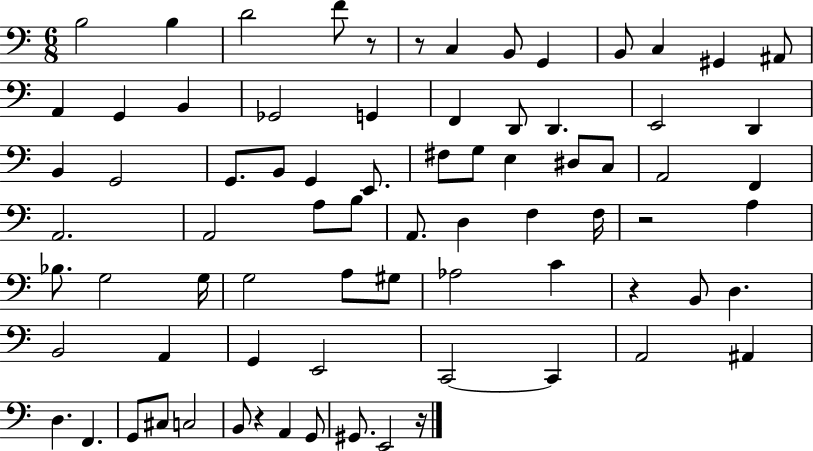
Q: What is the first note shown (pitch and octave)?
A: B3